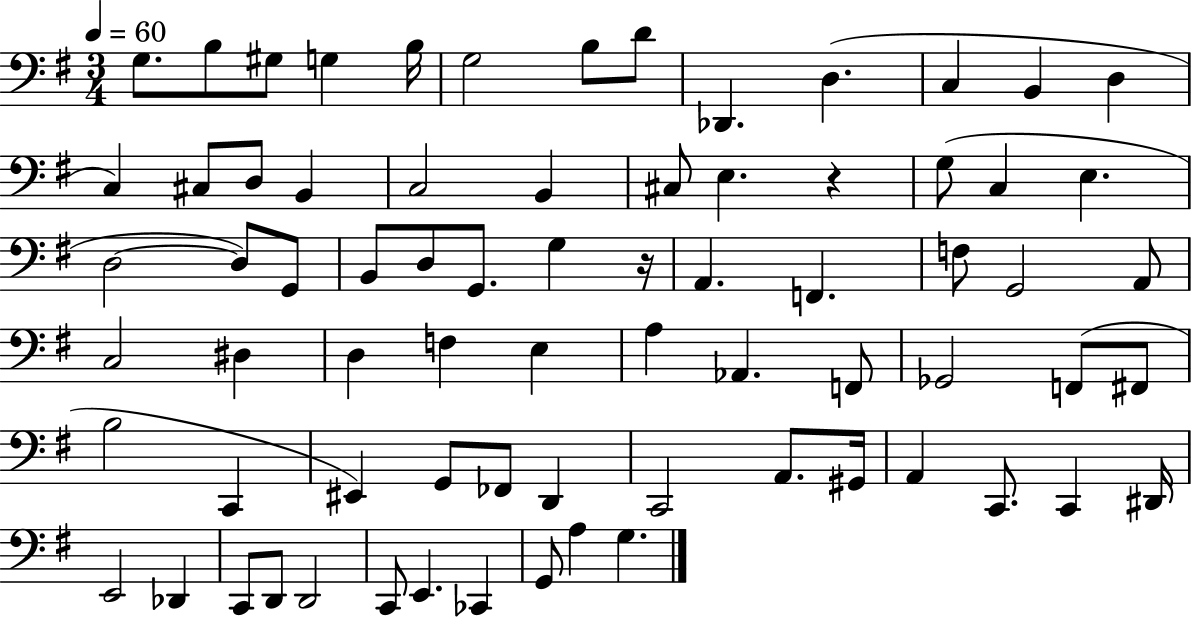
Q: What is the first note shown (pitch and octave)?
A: G3